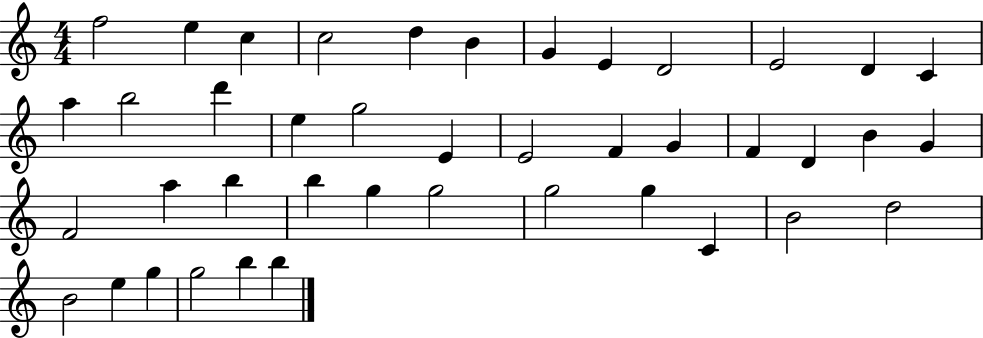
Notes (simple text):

F5/h E5/q C5/q C5/h D5/q B4/q G4/q E4/q D4/h E4/h D4/q C4/q A5/q B5/h D6/q E5/q G5/h E4/q E4/h F4/q G4/q F4/q D4/q B4/q G4/q F4/h A5/q B5/q B5/q G5/q G5/h G5/h G5/q C4/q B4/h D5/h B4/h E5/q G5/q G5/h B5/q B5/q